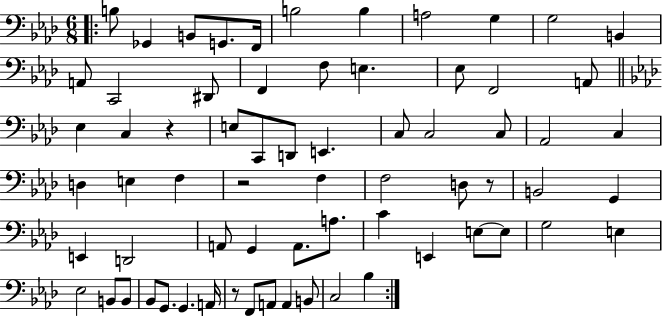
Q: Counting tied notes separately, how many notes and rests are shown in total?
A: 68